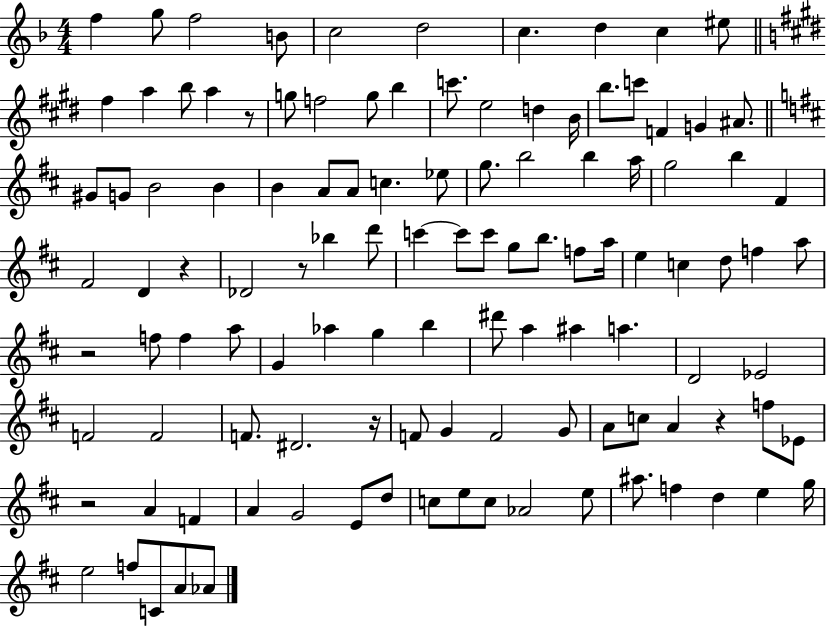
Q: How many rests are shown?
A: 7